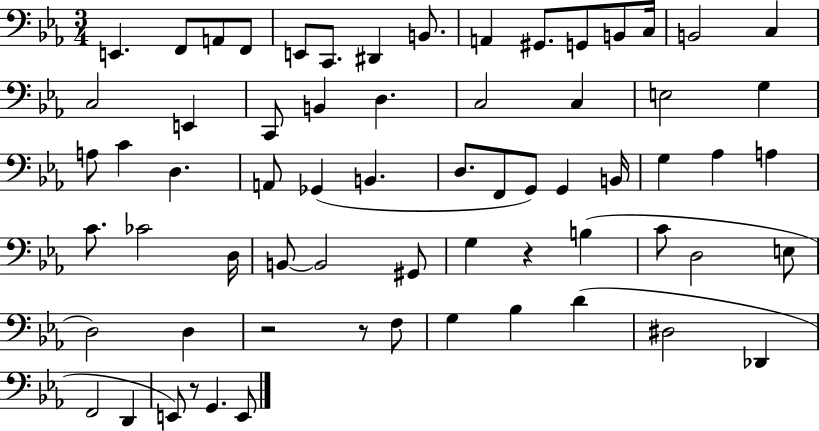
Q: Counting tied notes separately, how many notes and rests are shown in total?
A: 66